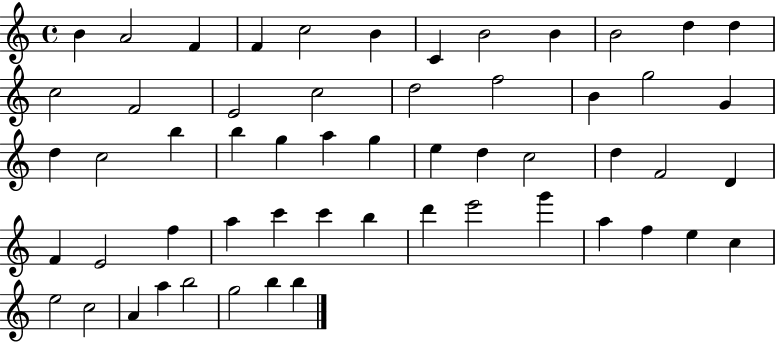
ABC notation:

X:1
T:
M:C
L:1/8
K:C
B2 A4 F2 | F2 c4 B2 | C2 B4 B2 | B4 d2 d2 |
c4 F4 | E4 c4 | d4 f4 | B2 g4 G2 |
d2 c4 b2 | b2 g2 a2 g2 | e2 d2 c4 | d2 F4 D2 |
F2 E4 f2 | a2 c'2 c'2 b2 | d'2 e'4 g'2 | a2 f2 e2 c2 |
e4 c4 | A2 a2 b4 | g4 b2 b2 |]